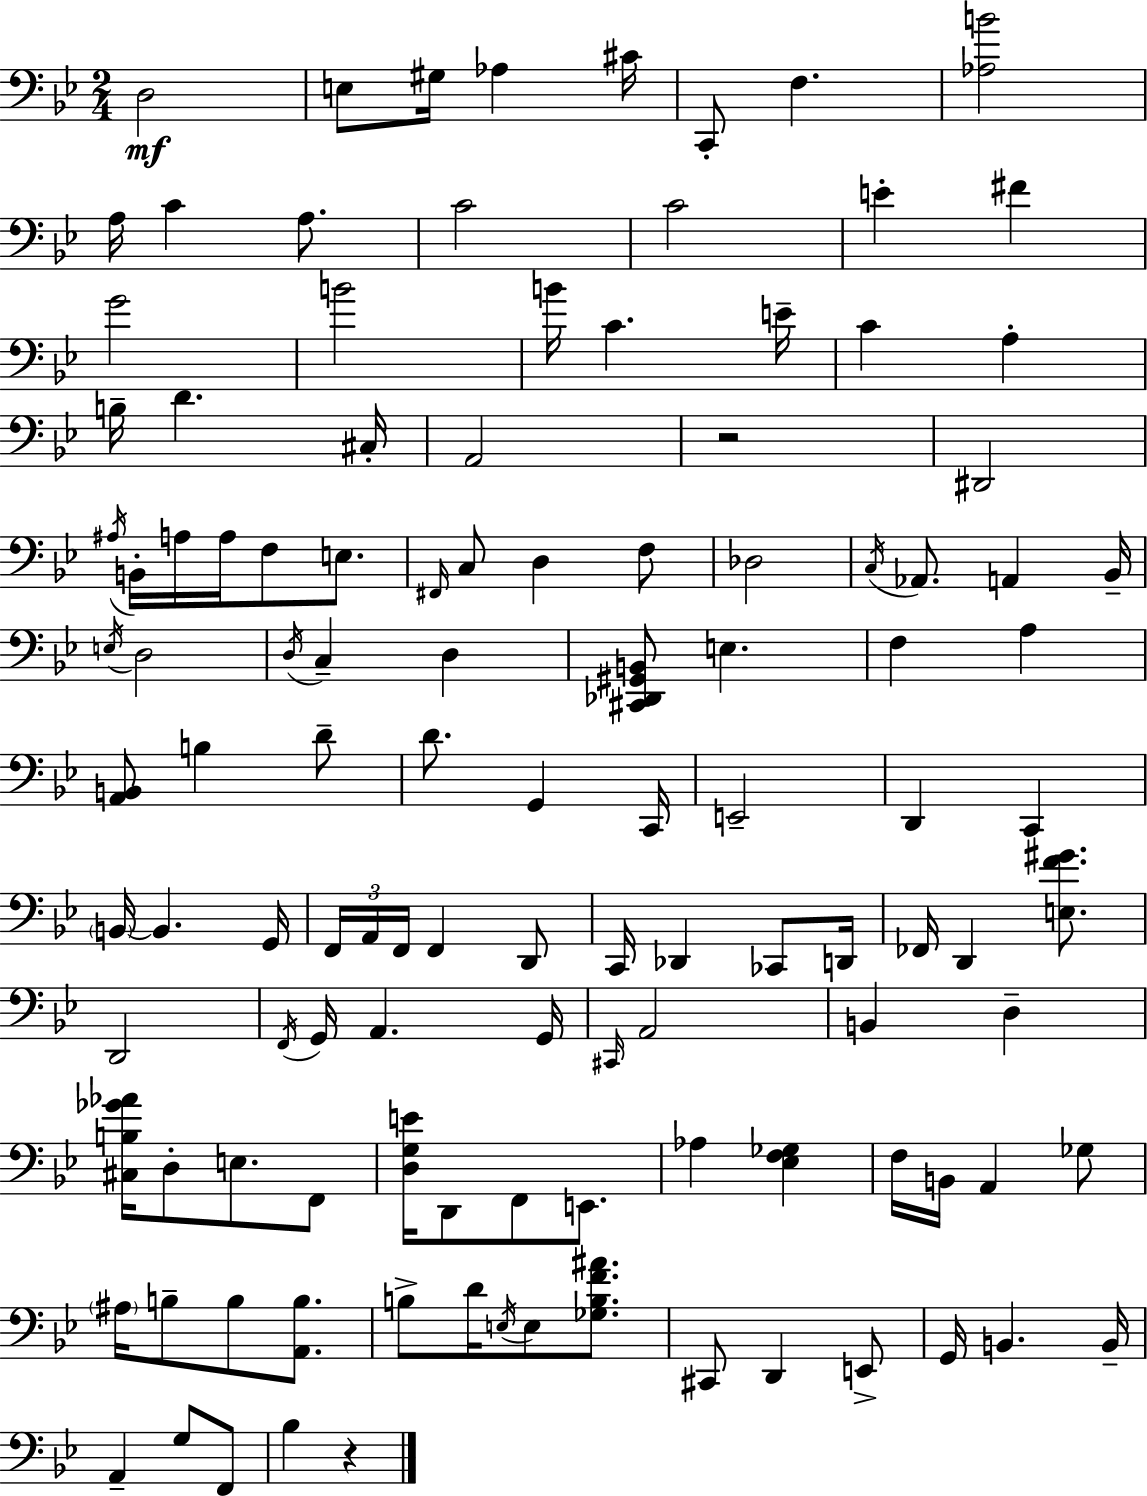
D3/h E3/e G#3/s Ab3/q C#4/s C2/e F3/q. [Ab3,B4]/h A3/s C4/q A3/e. C4/h C4/h E4/q F#4/q G4/h B4/h B4/s C4/q. E4/s C4/q A3/q B3/s D4/q. C#3/s A2/h R/h D#2/h {A#3/s} B2/s A3/s A3/s F3/e E3/e. {F#2/s} C3/e D3/q F3/e Db3/h {C3/s} Ab2/e. A2/q Bb2/s {E3/s} D3/h {D3/s} C3/q D3/q [C#2,Db2,G#2,B2]/e E3/q. F3/q A3/q [A2,B2]/e B3/q D4/e D4/e. G2/q C2/s E2/h D2/q C2/q B2/s B2/q. G2/s 3(F2/s A2/s F2/s) F2/q D2/e C2/s Db2/q Cb2/e D2/s Fb2/s D2/q [E3,F4,G#4]/e. D2/h {F2/s} G2/s A2/q. G2/s {C#2/s} A2/h B2/q D3/q [C#3,B3,Gb4,Ab4]/s D3/e E3/e. F2/e [D3,G3,E4]/s D2/e F2/e E2/e. Ab3/q [Eb3,F3,Gb3]/q F3/s B2/s A2/q Gb3/e A#3/s B3/e B3/e [A2,B3]/e. B3/e D4/s {E3/s} E3/e [Gb3,B3,F4,A#4]/e. C#2/e D2/q E2/e G2/s B2/q. B2/s A2/q G3/e F2/e Bb3/q R/q